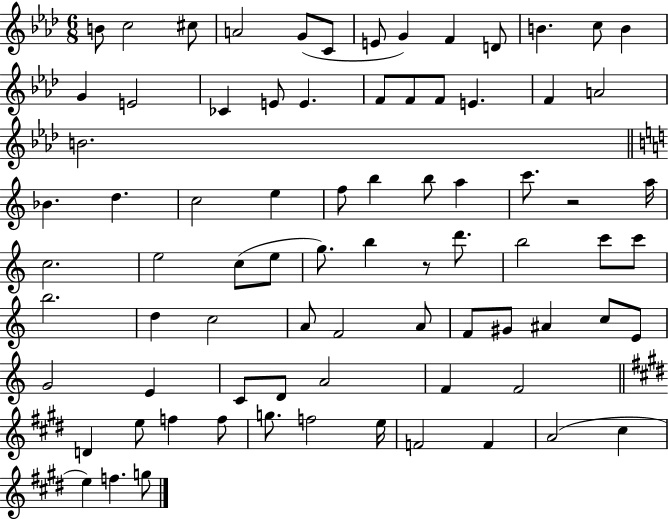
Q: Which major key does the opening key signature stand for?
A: Ab major